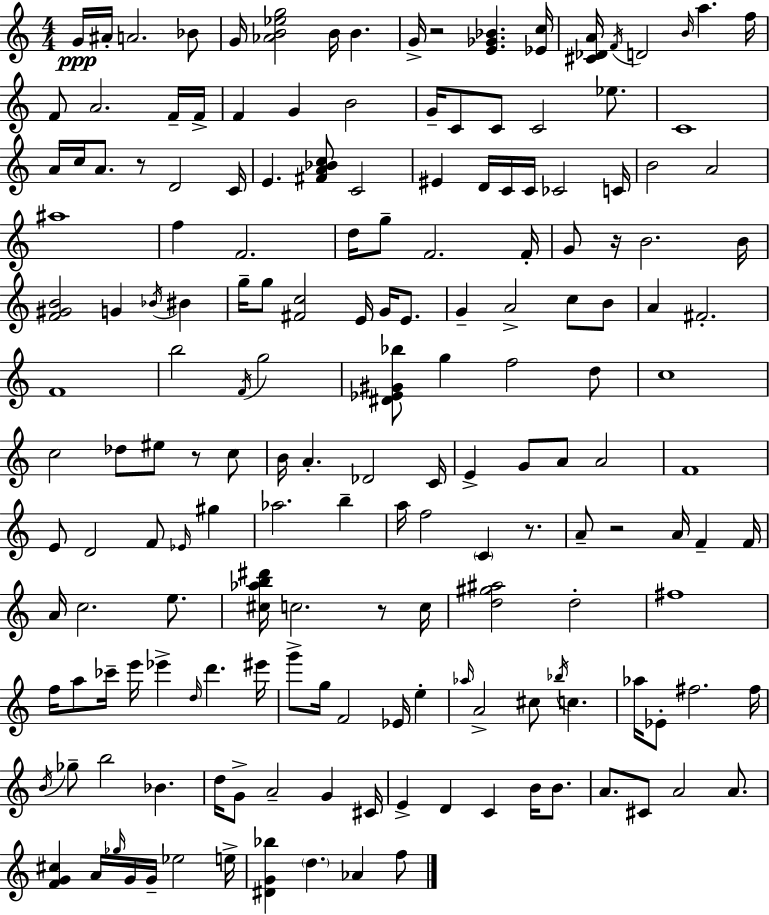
G4/s A#4/s A4/h. Bb4/e G4/s [Ab4,B4,Eb5,G5]/h B4/s B4/q. G4/s R/h [E4,Gb4,Bb4]/q. [Eb4,C5]/s [C#4,Db4,A4]/s {F4/s} D4/h {B4/s} A5/q. F5/s F4/e A4/h. F4/s F4/s F4/q G4/q B4/h G4/s C4/e C4/e C4/h Eb5/e. C4/w A4/s C5/s A4/e. R/e D4/h C4/s E4/q. [F#4,A4,Bb4,C5]/e C4/h E#4/q D4/s C4/s C4/s Cb4/h C4/s B4/h A4/h A#5/w F5/q F4/h. D5/s G5/e F4/h. F4/s G4/e R/s B4/h. B4/s [F4,G#4,B4]/h G4/q {Bb4/s} B#4/q G5/s G5/e [F#4,C5]/h E4/s G4/s E4/e. G4/q A4/h C5/e B4/e A4/q F#4/h. F4/w B5/h {F4/s} G5/h [D#4,Eb4,G#4,Bb5]/e G5/q F5/h D5/e C5/w C5/h Db5/e E#5/e R/e C5/e B4/s A4/q. Db4/h C4/s E4/q G4/e A4/e A4/h F4/w E4/e D4/h F4/e {Eb4/s} G#5/q Ab5/h. B5/q A5/s F5/h C4/q R/e. A4/e R/h A4/s F4/q F4/s A4/s C5/h. E5/e. [C#5,Ab5,B5,D#6]/s C5/h. R/e C5/s [D5,G#5,A#5]/h D5/h F#5/w F5/s A5/e Cb6/s E6/s Eb6/q {D5/s} D6/q. E#6/s G6/e G5/s F4/h Eb4/s E5/q {Ab5/s} A4/h C#5/e {Bb5/s} C5/q. Ab5/s Eb4/e F#5/h. F#5/s {B4/s} Gb5/e B5/h Bb4/q. D5/s G4/e A4/h G4/q C#4/s E4/q D4/q C4/q B4/s B4/e. A4/e. C#4/e A4/h A4/e. [F4,G4,C#5]/q A4/s {Gb5/s} G4/s G4/s Eb5/h E5/s [D#4,G4,Bb5]/q D5/q. Ab4/q F5/e